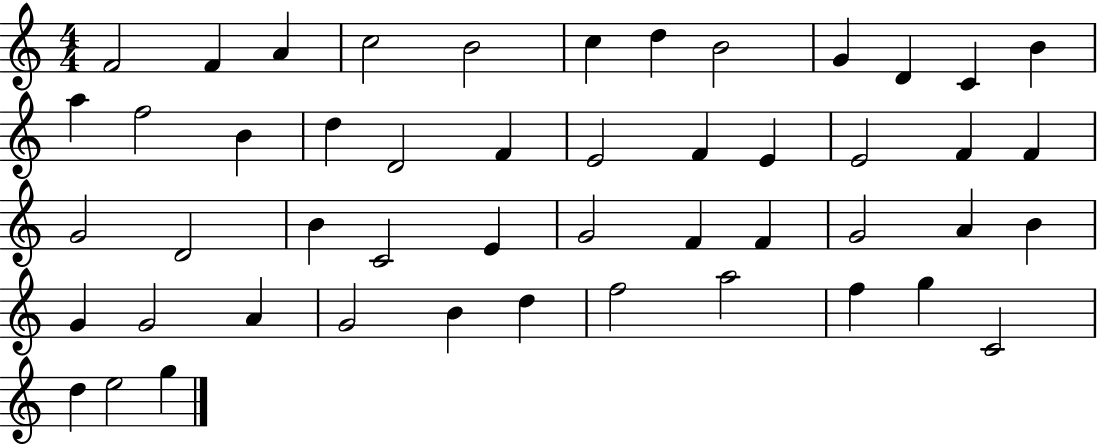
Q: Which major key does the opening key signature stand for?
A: C major